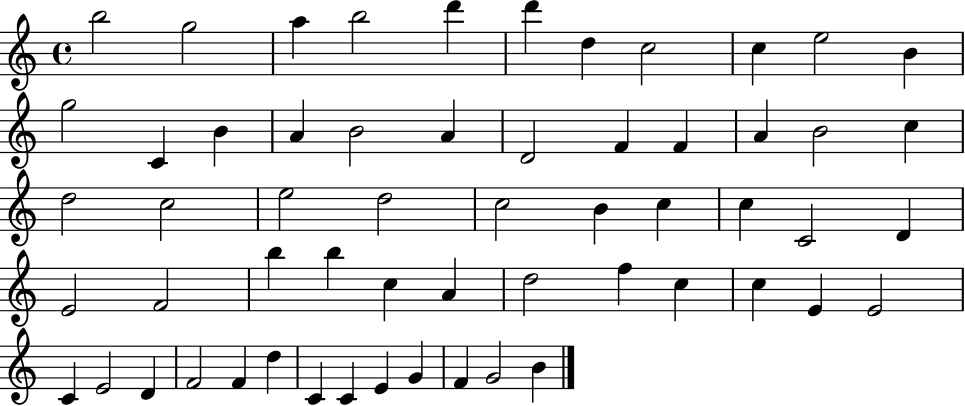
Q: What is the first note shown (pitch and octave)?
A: B5